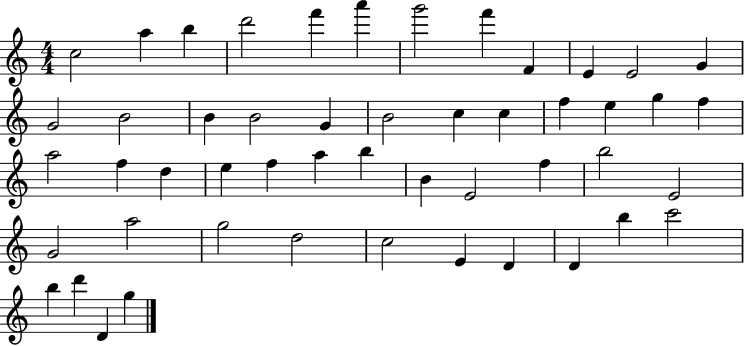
{
  \clef treble
  \numericTimeSignature
  \time 4/4
  \key c \major
  c''2 a''4 b''4 | d'''2 f'''4 a'''4 | g'''2 f'''4 f'4 | e'4 e'2 g'4 | \break g'2 b'2 | b'4 b'2 g'4 | b'2 c''4 c''4 | f''4 e''4 g''4 f''4 | \break a''2 f''4 d''4 | e''4 f''4 a''4 b''4 | b'4 e'2 f''4 | b''2 e'2 | \break g'2 a''2 | g''2 d''2 | c''2 e'4 d'4 | d'4 b''4 c'''2 | \break b''4 d'''4 d'4 g''4 | \bar "|."
}